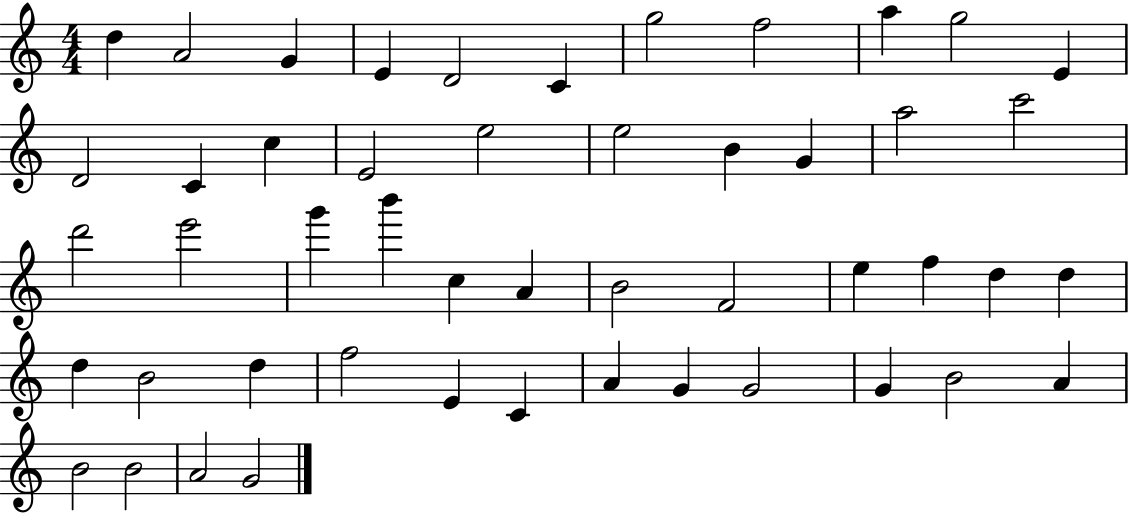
X:1
T:
M:4/4
L:1/8
K:C
d2 A4 G2 | E2 D4 C2 | g4 f4 | a2 g4 E2 |
D4 C2 c2 | E4 e4 | e4 B2 G2 | a4 c'4 |
d'4 e'4 | g'2 b'2 c2 A2 | B4 F4 | e2 f2 d2 d2 |
d2 B4 d2 | f4 E2 C2 | A2 G2 G4 | G2 B4 A2 |
B4 B4 | A4 G4 |]